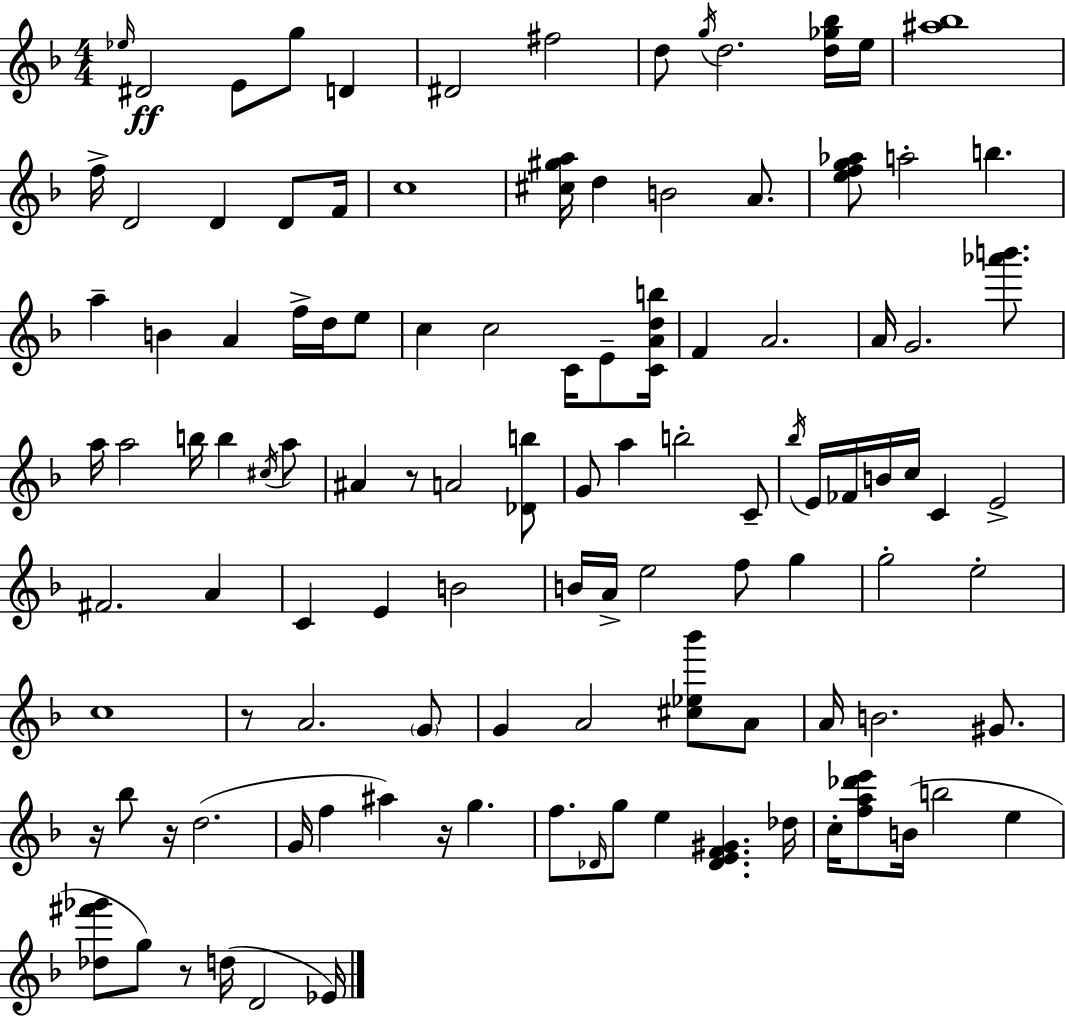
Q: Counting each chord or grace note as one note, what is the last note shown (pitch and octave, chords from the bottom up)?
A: Eb4